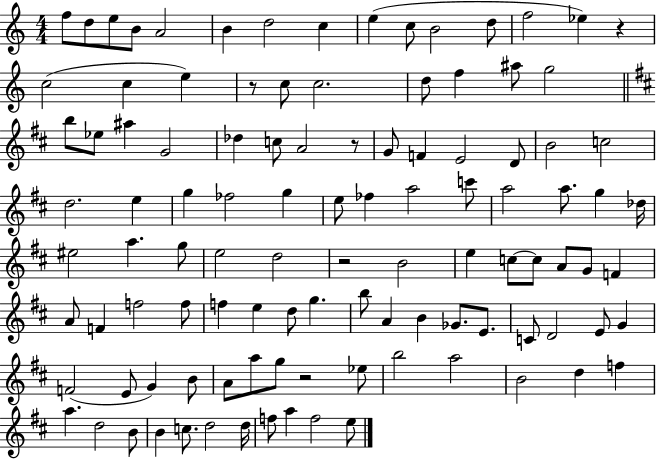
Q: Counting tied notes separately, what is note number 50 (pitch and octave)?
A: E#5